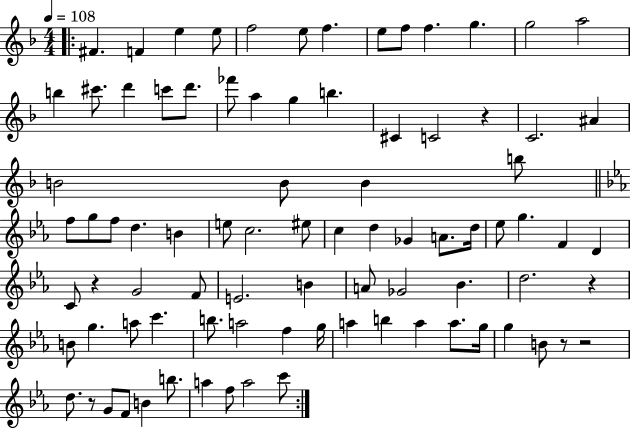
X:1
T:
M:4/4
L:1/8
Q:1/4=108
K:F
|: ^F3 =F2 e2 e | f4 e f3 | e f f3 g3 | g4 a4 |
=b2 ^c'3/2 d'2 =c' d'3/2 | _f' a2 g2 =b3 | ^C2 =C4 z2 | C6 ^A2 |
=B4 =B =B2 =b ||
K:Eb
f g f d3 =B2 | =e c6 ^e | c2 d2 _G2 =A3/2 d/2 | e g3 F2 D2 |
C z2 G4 F | =E6 =B2 | =A _G4 B3 | d6 z2 |
=B g3 =a c'3 | =b3/2 =a4 f2 g/2 | =a2 =b2 =a2 =a3/2 g/2 | g2 =B z z4 |
d3/2 z G F =B2 =b3/2 | =a2 f =a4 c' :|